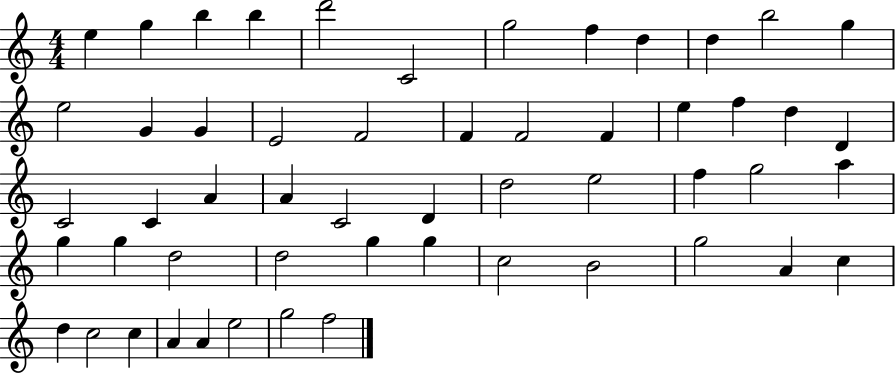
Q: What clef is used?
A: treble